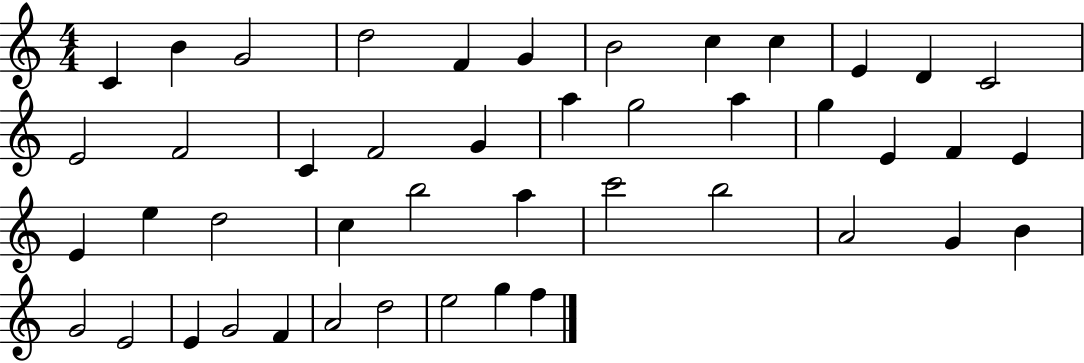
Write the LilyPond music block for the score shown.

{
  \clef treble
  \numericTimeSignature
  \time 4/4
  \key c \major
  c'4 b'4 g'2 | d''2 f'4 g'4 | b'2 c''4 c''4 | e'4 d'4 c'2 | \break e'2 f'2 | c'4 f'2 g'4 | a''4 g''2 a''4 | g''4 e'4 f'4 e'4 | \break e'4 e''4 d''2 | c''4 b''2 a''4 | c'''2 b''2 | a'2 g'4 b'4 | \break g'2 e'2 | e'4 g'2 f'4 | a'2 d''2 | e''2 g''4 f''4 | \break \bar "|."
}